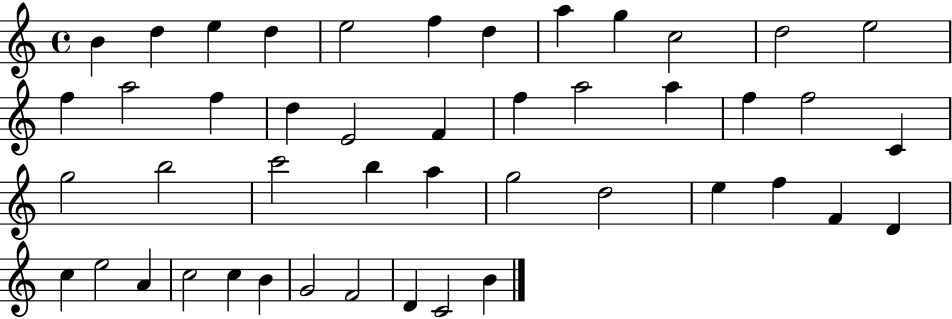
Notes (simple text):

B4/q D5/q E5/q D5/q E5/h F5/q D5/q A5/q G5/q C5/h D5/h E5/h F5/q A5/h F5/q D5/q E4/h F4/q F5/q A5/h A5/q F5/q F5/h C4/q G5/h B5/h C6/h B5/q A5/q G5/h D5/h E5/q F5/q F4/q D4/q C5/q E5/h A4/q C5/h C5/q B4/q G4/h F4/h D4/q C4/h B4/q